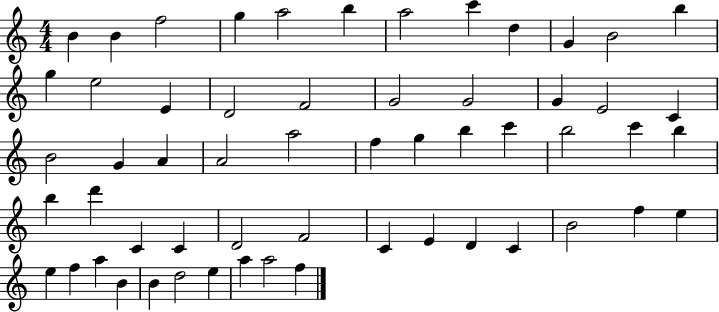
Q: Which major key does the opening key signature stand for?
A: C major